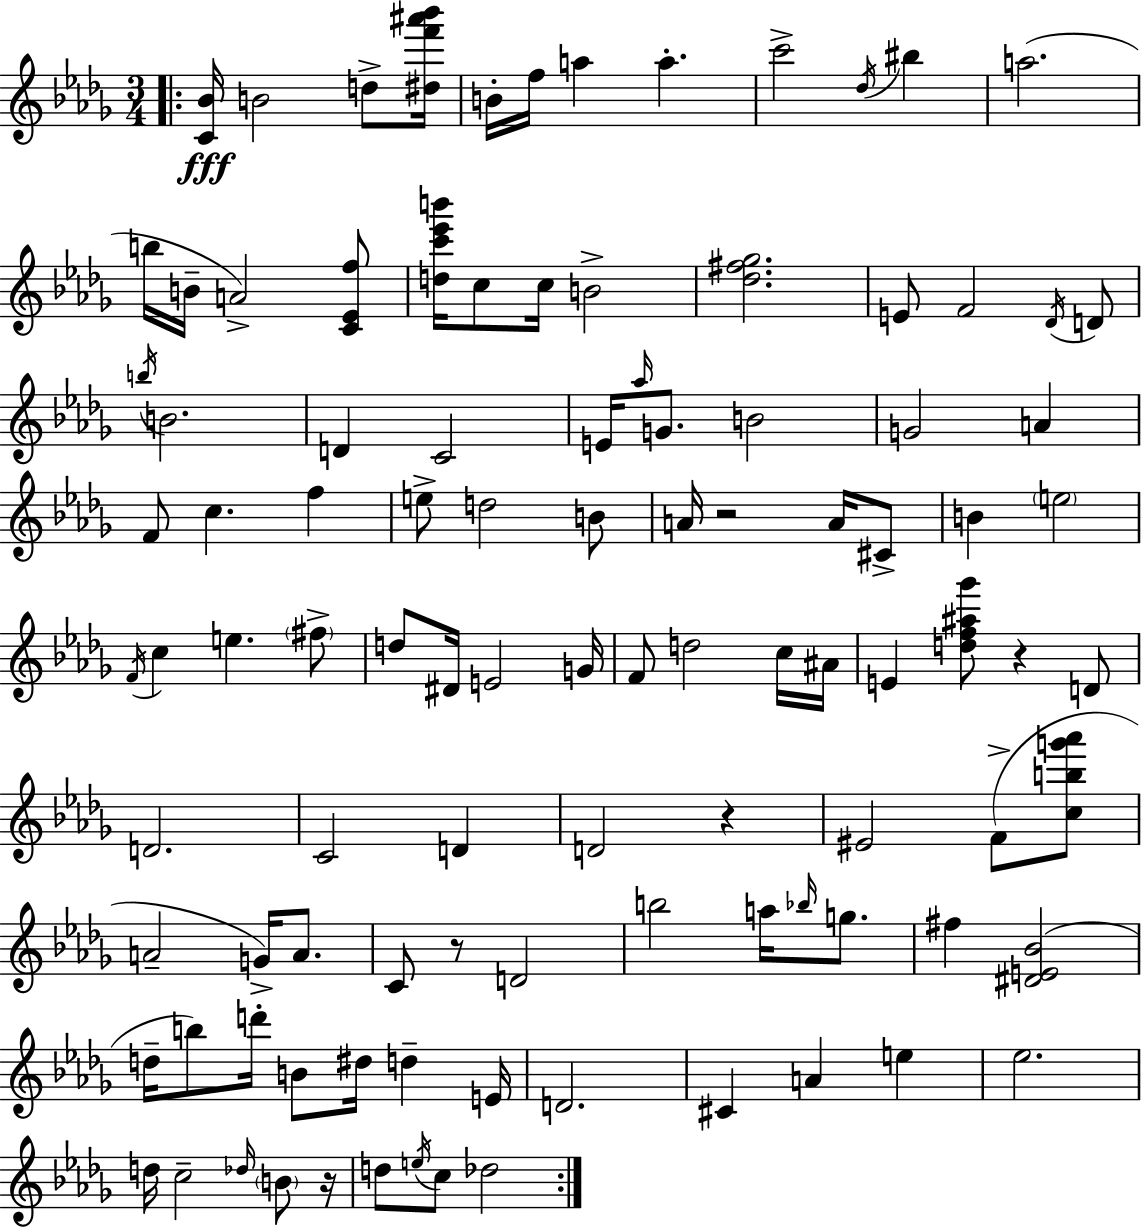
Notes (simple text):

[C4,Bb4]/s B4/h D5/e [D#5,F6,A#6,Bb6]/s B4/s F5/s A5/q A5/q. C6/h {Db5/s} B#5/q A5/h. B5/s B4/s A4/h [C4,Eb4,F5]/e [D5,C6,Eb6,B6]/s C5/e C5/s B4/h [Db5,F#5,Gb5]/h. E4/e F4/h {Db4/s} D4/e {B5/s} B4/h. D4/q C4/h E4/s {Ab5/s} G4/e. B4/h G4/h A4/q F4/e C5/q. F5/q E5/e D5/h B4/e A4/s R/h A4/s C#4/e B4/q E5/h {F4/s} C5/q E5/q. F#5/e D5/e D#4/s E4/h G4/s F4/e D5/h C5/s A#4/s E4/q [D5,F5,A#5,Gb6]/e R/q D4/e D4/h. C4/h D4/q D4/h R/q E#4/h F4/e [C5,B5,G6,Ab6]/e A4/h G4/s A4/e. C4/e R/e D4/h B5/h A5/s {Bb5/s} G5/e. F#5/q [D#4,E4,Bb4]/h D5/s B5/e D6/s B4/e D#5/s D5/q E4/s D4/h. C#4/q A4/q E5/q Eb5/h. D5/s C5/h {Db5/s} B4/e R/s D5/e {E5/s} C5/e Db5/h